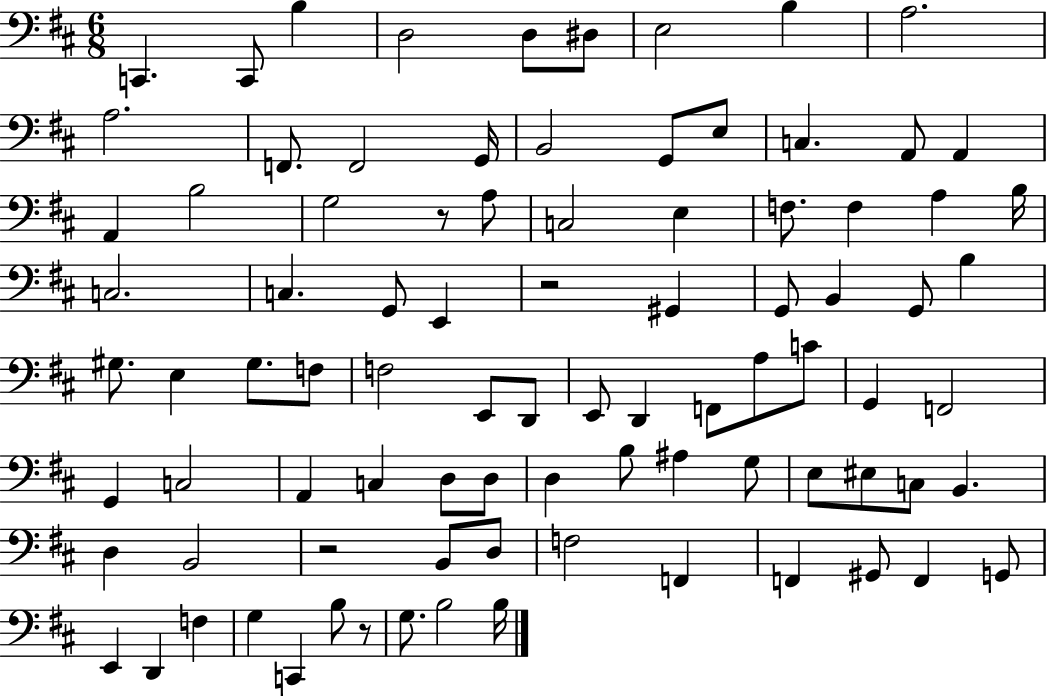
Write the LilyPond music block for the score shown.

{
  \clef bass
  \numericTimeSignature
  \time 6/8
  \key d \major
  c,4. c,8 b4 | d2 d8 dis8 | e2 b4 | a2. | \break a2. | f,8. f,2 g,16 | b,2 g,8 e8 | c4. a,8 a,4 | \break a,4 b2 | g2 r8 a8 | c2 e4 | f8. f4 a4 b16 | \break c2. | c4. g,8 e,4 | r2 gis,4 | g,8 b,4 g,8 b4 | \break gis8. e4 gis8. f8 | f2 e,8 d,8 | e,8 d,4 f,8 a8 c'8 | g,4 f,2 | \break g,4 c2 | a,4 c4 d8 d8 | d4 b8 ais4 g8 | e8 eis8 c8 b,4. | \break d4 b,2 | r2 b,8 d8 | f2 f,4 | f,4 gis,8 f,4 g,8 | \break e,4 d,4 f4 | g4 c,4 b8 r8 | g8. b2 b16 | \bar "|."
}